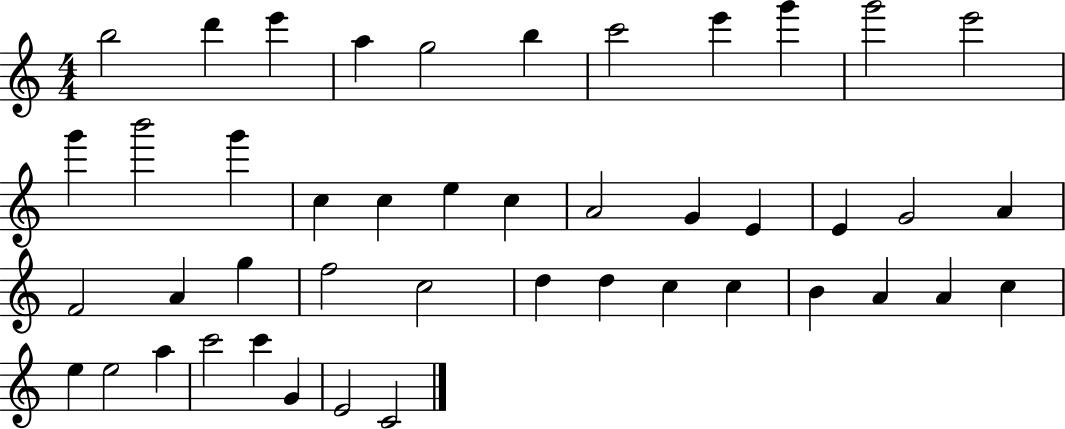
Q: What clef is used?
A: treble